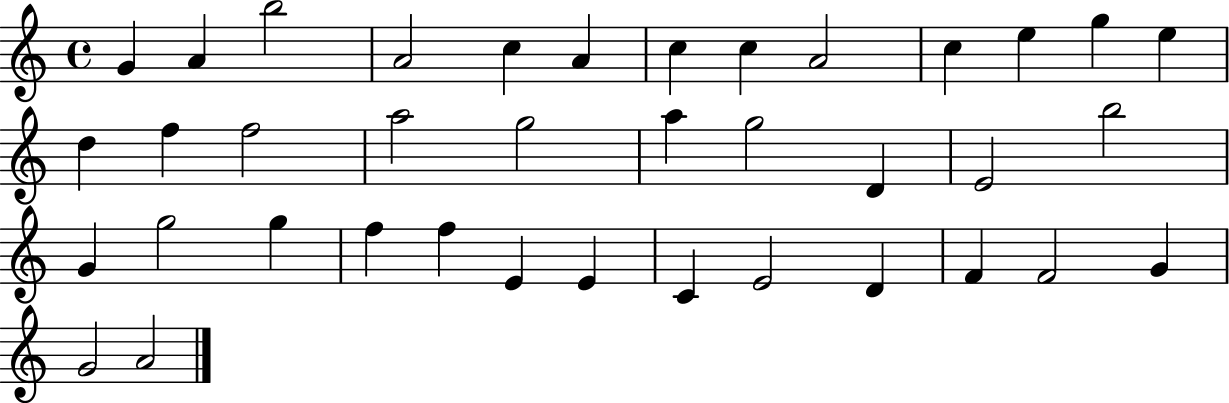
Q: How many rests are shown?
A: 0